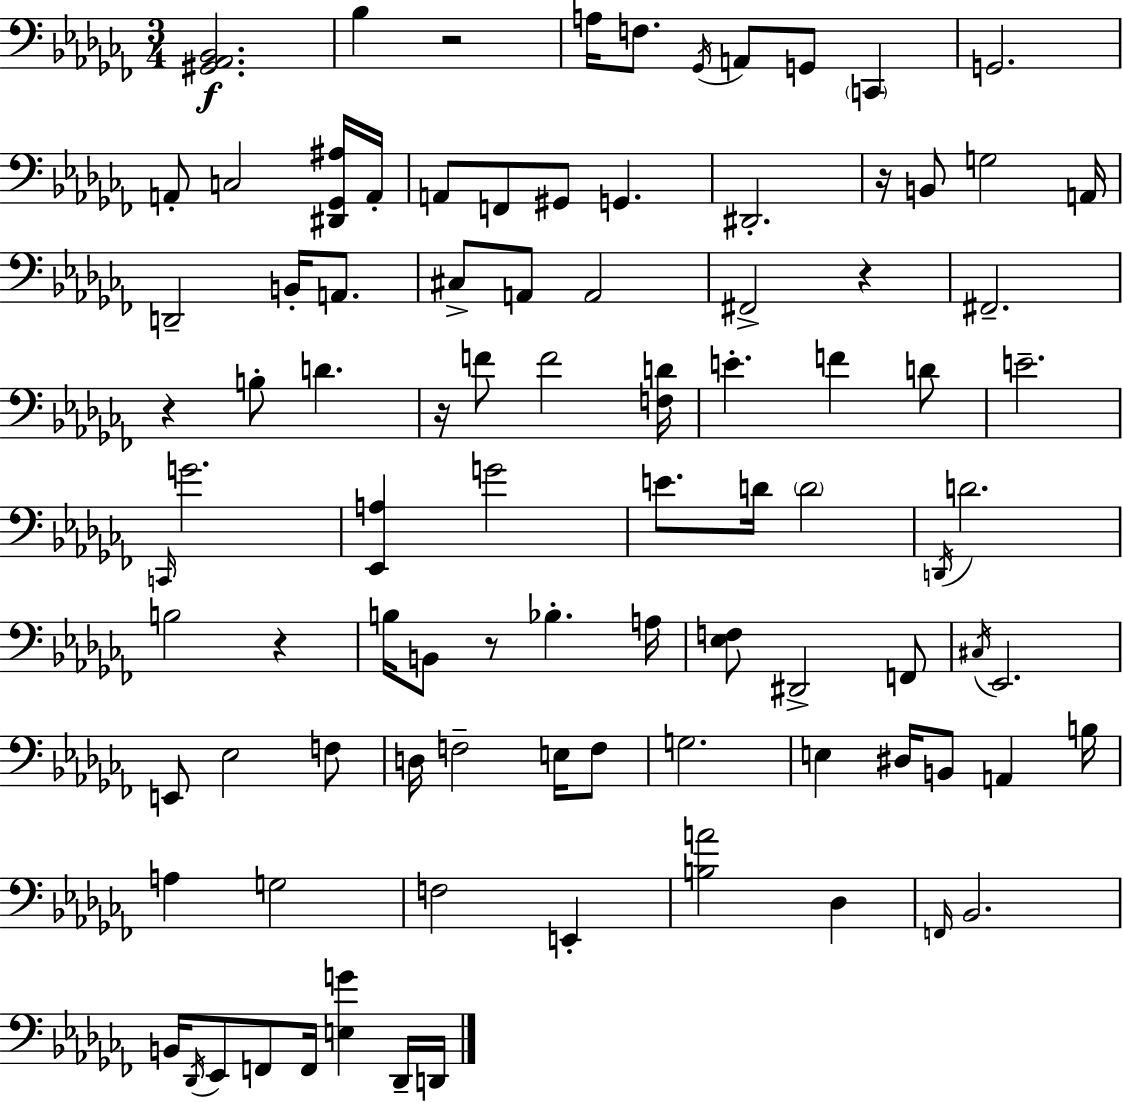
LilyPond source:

{
  \clef bass
  \numericTimeSignature
  \time 3/4
  \key aes \minor
  <gis, aes, bes,>2.\f | bes4 r2 | a16 f8. \acciaccatura { ges,16 } a,8 g,8 \parenthesize c,4 | g,2. | \break a,8-. c2 <dis, ges, ais>16 a,16-. | a,8 f,8 gis,8 g,4. | dis,2.-. | r16 b,8 g2 a,16 | \break d,2-- b,16-. a,8. | cis8-> a,8 a,2 | fis,2-> r4 | fis,2.-- | \break r4 b8-. d'4. | r16 f'8 f'2 <f d'>16 | e'4.-. f'4 d'8 | e'2.-- | \break \grace { c,16 } g'2. | <ees, a>4 g'2 | e'8. d'16 \parenthesize d'2 | \acciaccatura { d,16 } d'2. | \break b2 r4 | b16 b,8 r8 bes4.-. a16 | <ees f>8 dis,2-> f,8 | \acciaccatura { cis16 } ees,2. | \break e,8 ees2 f8 | d16 f2-- e16 f8 | g2. | e4 dis16 b,8 a,4 b16 | \break a4 g2 | f2 e,4-. | <b a'>2 des4 | \grace { f,16 } bes,2. | \break b,16 \acciaccatura { des,16 } ees,8 f,8 f,16 <e g'>4 des,16-- d,16 | \bar "|."
}